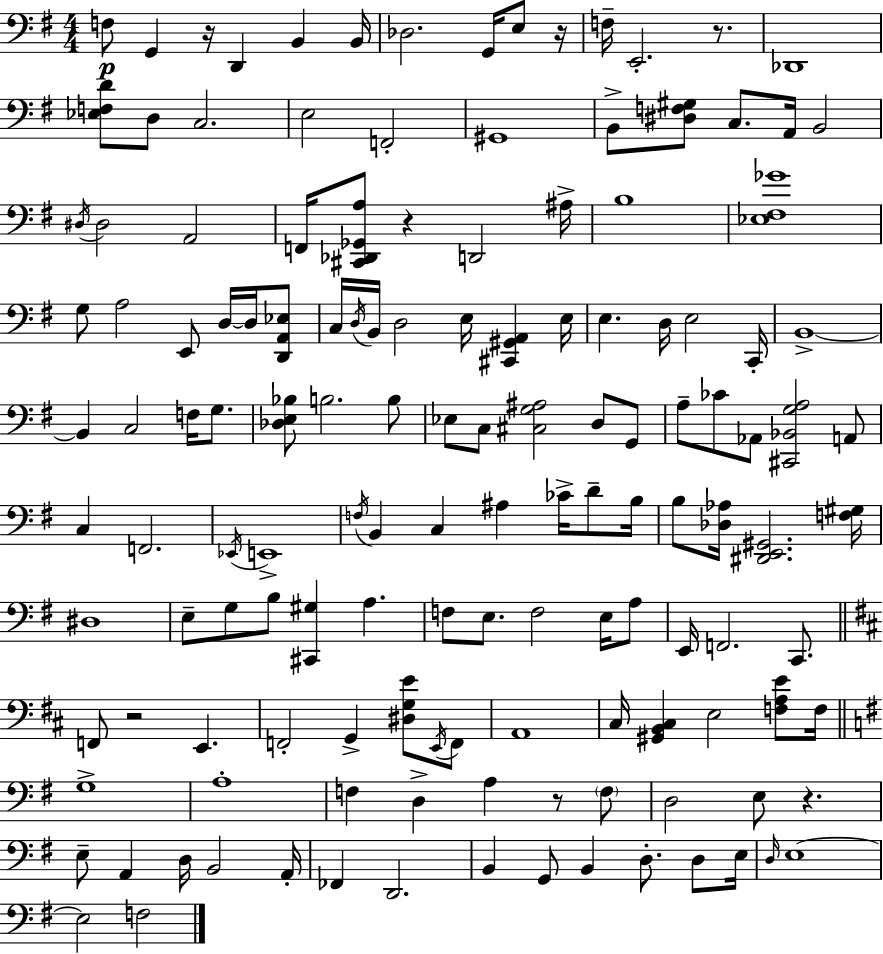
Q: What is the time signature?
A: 4/4